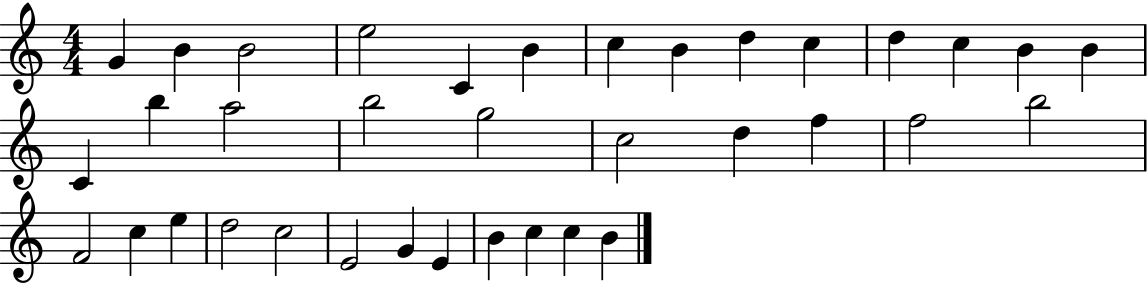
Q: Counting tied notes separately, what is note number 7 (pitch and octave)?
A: C5